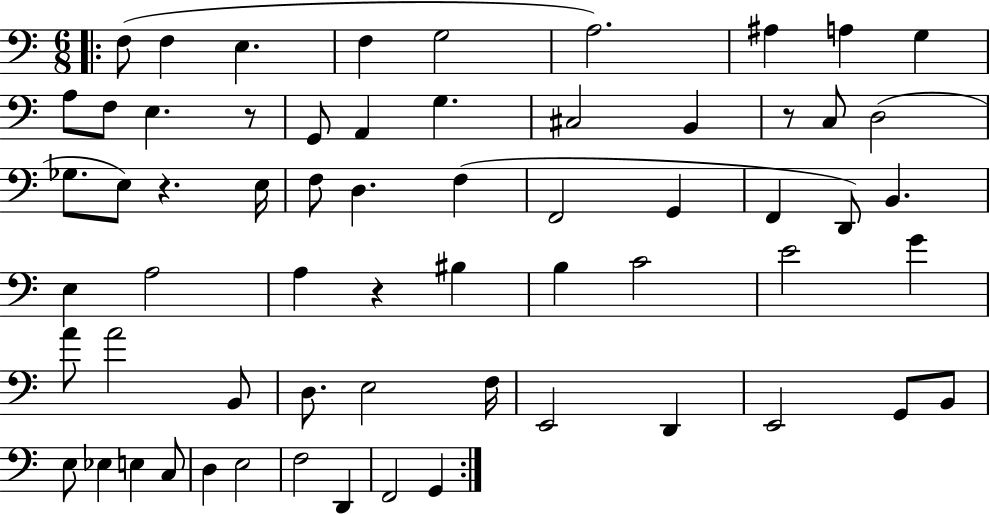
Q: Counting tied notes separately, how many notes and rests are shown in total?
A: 63